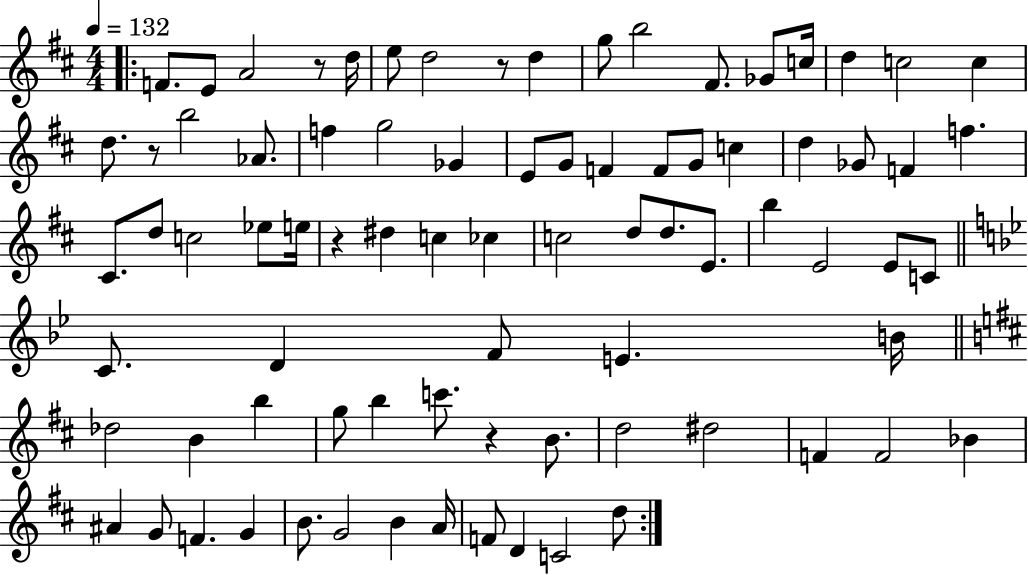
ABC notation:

X:1
T:
M:4/4
L:1/8
Q:1/4=132
K:D
|: =F3/2 E A4 z d/2 | e d4 z d2 | g b4 F3/2 _G =c/2 | d2 =c4 =c2 |
d3/2 z b4 _A3/2 | =f2 g4 _G2 | E G =F2 =F G =c2 | d2 _G =F2 =f3 |
C3/2 d =c4 _e =e/2 | z2 ^d2 =c2 _c2 | =c4 d d3/2 E3/2 | b2 E4 E =C ||
K:Bb
C3/2 D2 F =E3 =B/2 ||
K:D
_d4 B2 b2 | g b2 =c'3/2 z2 B3/2 | d4 ^d4 | =F2 =F4 _B2 |
^A2 G =F3 G2 | B3/2 G4 B2 A/2 | =F D2 =C4 d :|